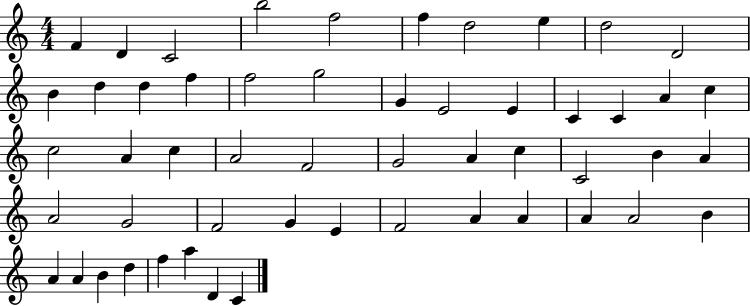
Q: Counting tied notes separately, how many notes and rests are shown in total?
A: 53